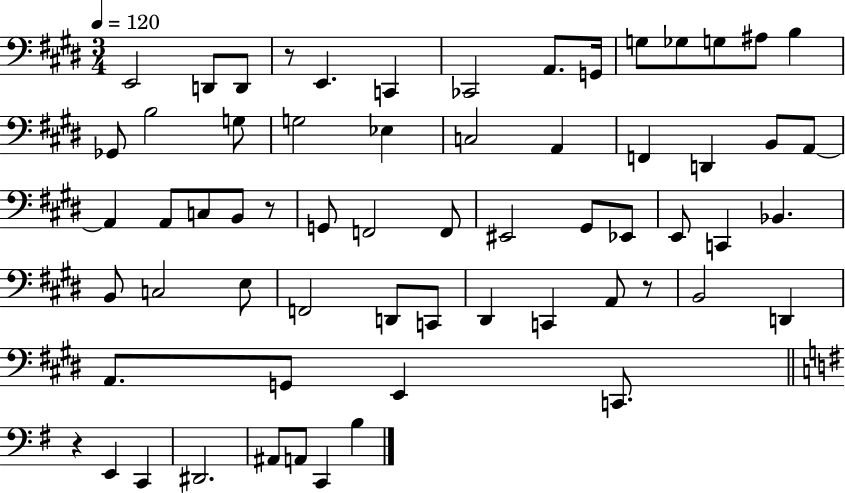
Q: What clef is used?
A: bass